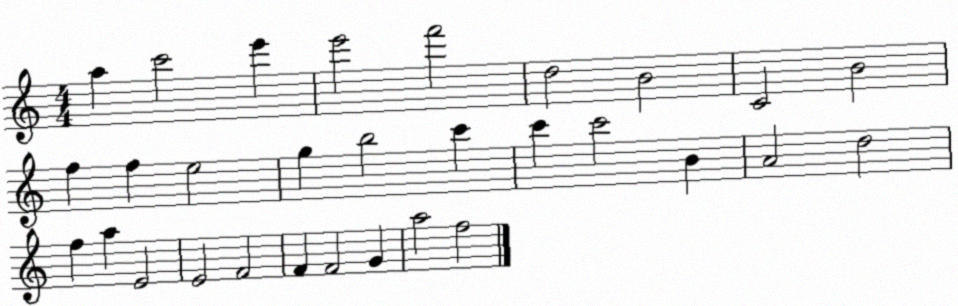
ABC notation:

X:1
T:
M:4/4
L:1/8
K:C
a2 c'4 e'2 | e'4 f'4 | d4 B4 | C4 B4 |
f2 f2 e4 | g2 b4 c'2 | c'2 c'4 B2 | A4 d4 |
f2 a2 E4 | E4 F4 | F2 F4 G2 | a4 f4 |]